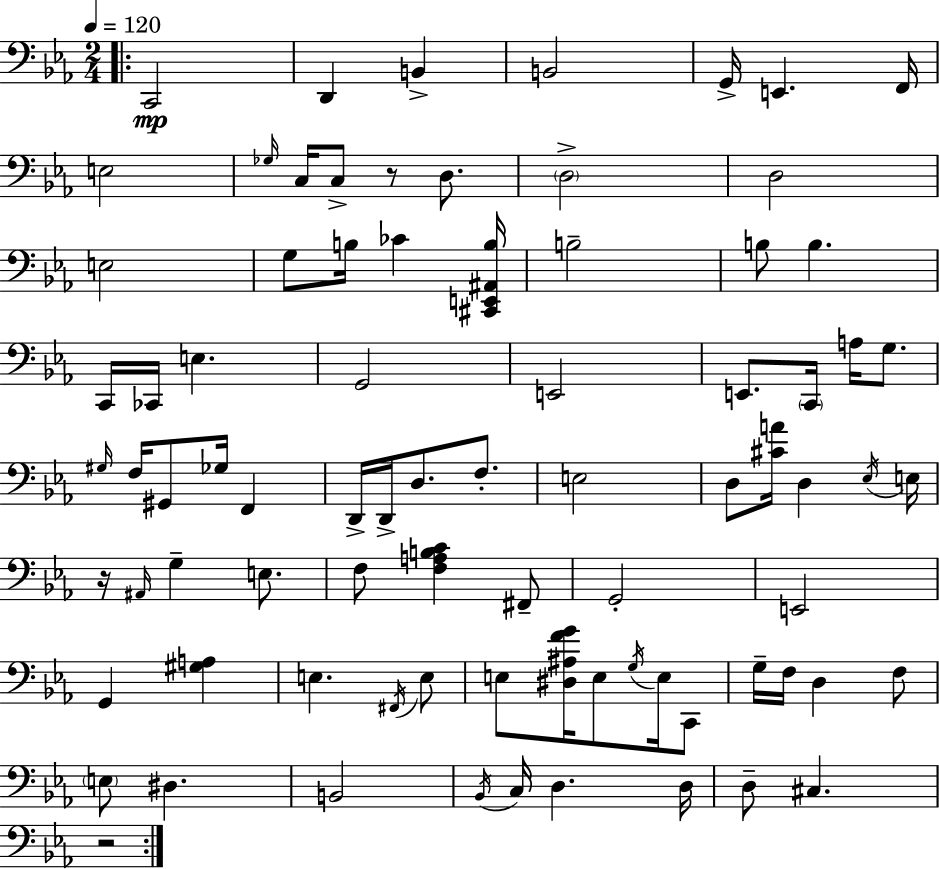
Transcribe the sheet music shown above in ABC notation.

X:1
T:
M:2/4
L:1/8
Q:1/4=120
K:Eb clef=bass
|: !mp!C,,4 | D,,2 !accent!=B,,2 | =B,,4 | !accent!G,,/2 =E,,3 F,,/2 |
=E,4 | {_G,/2} C,/2 !accent!C, z D,3/2 | !accent!D,4 | D,4 |
=E,4 | G, =B,/2 _C2 [^C,,=E,,^A,,=B,]/2 | !tenuto!=B,4 | =B, =B,3 |
C,,/2 _C,,/2 =E,3 | G,,4 | =E,,4 | =E,,3/2 C,,/2 =A,/2 G,3/2 |
{^G,/2} F,/2 ^G,, _G,/2 F,,2 | !accent!D,,/2 !accent!D,,/2 D,3/2 .F,3/2 | =E,4 | D, [^C=A]/2 D,2 {/E,/2} =E,/2 |
z/2 {^A,,/2} !tenuto!G,2 =E,3/2 | F, [F,=A,=B,C]2 !tenuto!^F,, | .G,,4 | =E,,4 |
G,,2 [^G,=A,]2 | =E,3 {/^F,,/2} =E, | =E, [^D,^A,FG]/2 =E, {/G,/2} =E,/2 C,, | !tenuto!G,/2 F,/2 D,2 F, |
=E, ^D,3 | =B,,4 | {/B,,/2} C,/2 D,3 D,/2 | !tenuto!D, ^C,3 |
z4 :|